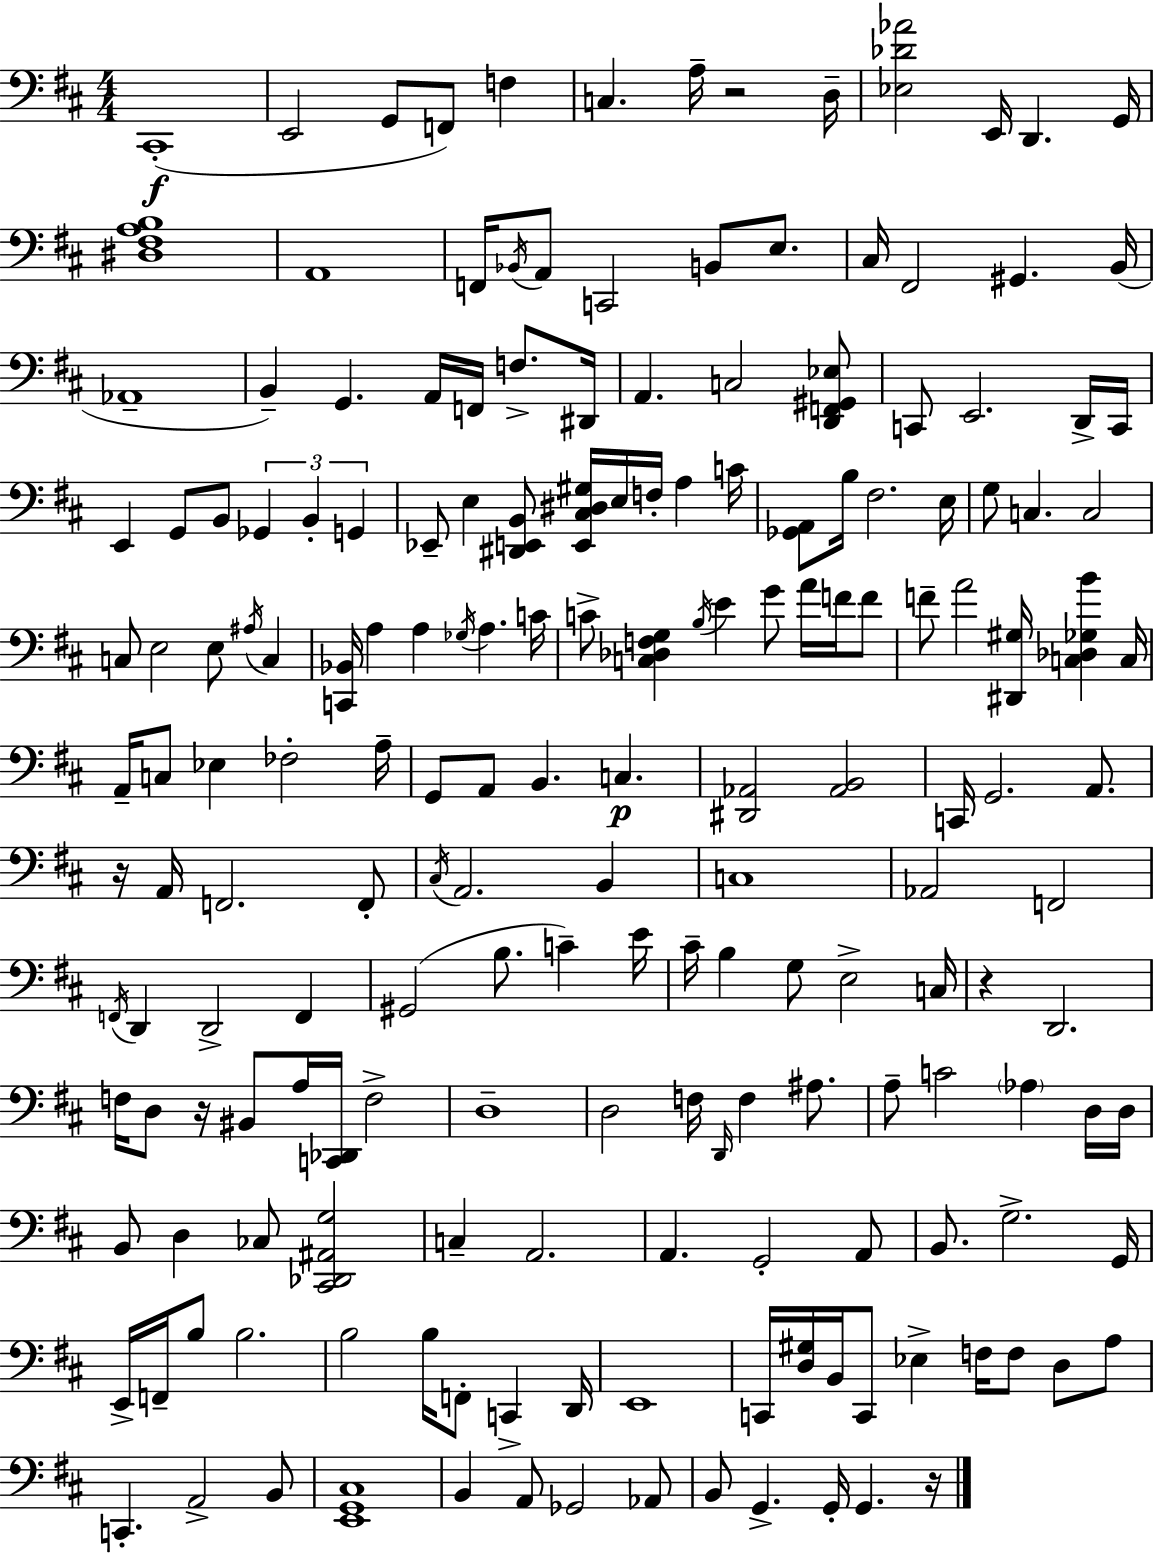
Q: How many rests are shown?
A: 5